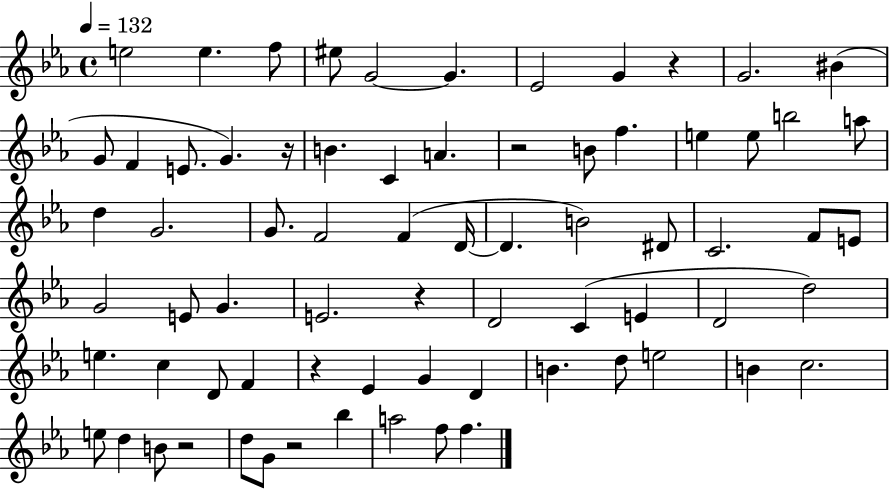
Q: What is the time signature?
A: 4/4